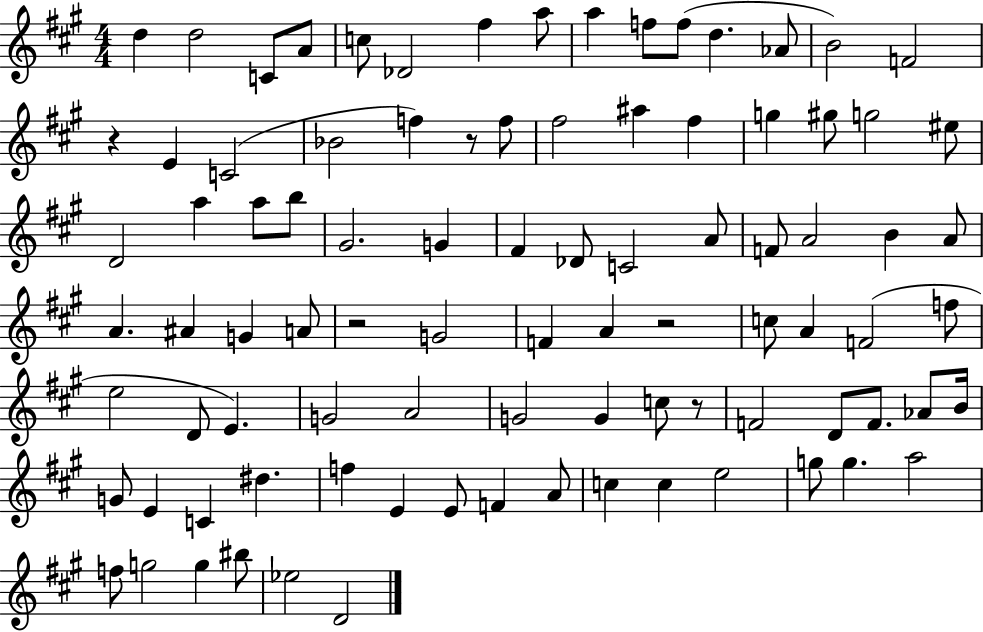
D5/q D5/h C4/e A4/e C5/e Db4/h F#5/q A5/e A5/q F5/e F5/e D5/q. Ab4/e B4/h F4/h R/q E4/q C4/h Bb4/h F5/q R/e F5/e F#5/h A#5/q F#5/q G5/q G#5/e G5/h E#5/e D4/h A5/q A5/e B5/e G#4/h. G4/q F#4/q Db4/e C4/h A4/e F4/e A4/h B4/q A4/e A4/q. A#4/q G4/q A4/e R/h G4/h F4/q A4/q R/h C5/e A4/q F4/h F5/e E5/h D4/e E4/q. G4/h A4/h G4/h G4/q C5/e R/e F4/h D4/e F4/e. Ab4/e B4/s G4/e E4/q C4/q D#5/q. F5/q E4/q E4/e F4/q A4/e C5/q C5/q E5/h G5/e G5/q. A5/h F5/e G5/h G5/q B#5/e Eb5/h D4/h